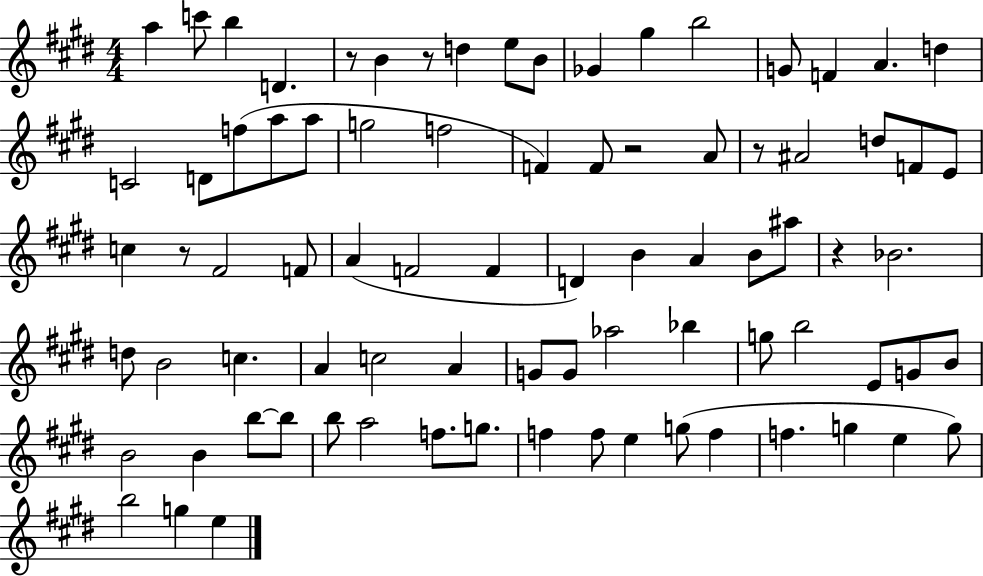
X:1
T:
M:4/4
L:1/8
K:E
a2 =c' b2 =D3 | z B2 z =d2 e B | _G2 ^g2 b4 | =G =F2 A3 =d2 |
=C4 =D (=f a a | =g4 =f4 | =F2) =F z4 A | z ^A4 =d =F E |
=c2 z F4 =F | (A2 =F4 =F2 | =D2) B2 A2 B ^a | z2 _B6 |
=d B4 =c3 | A2 =c4 A2 | =G =G _a4 _b2 | =g b4 E =G B |
B4 B2 b- b | b a4 =f3/2 =g3/2 | =f2 =f e2 (=g =f2 | =f3 =g2 e2 =g) |
b4 =g2 e2 |]